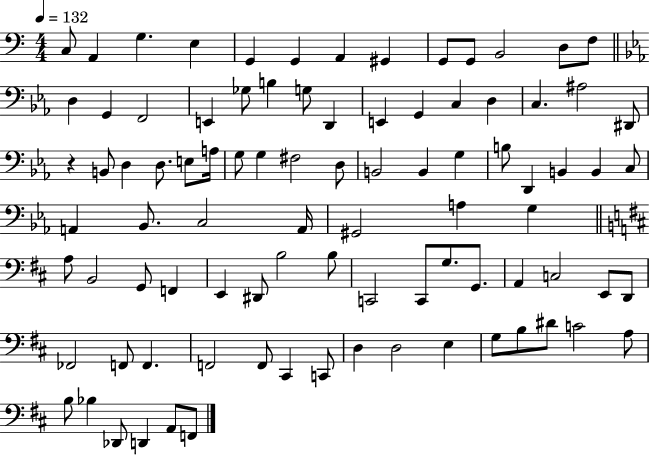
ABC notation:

X:1
T:
M:4/4
L:1/8
Q:1/4=132
K:C clef=bass
C, A,,2 G,3 E,2 | G,,2 G,,2 A,,2 ^G,,2 | G,, G,, B,,4 D, F, ||
K:Cm clef=bass
D,2 G,,2 F,,4 | =E,,2 _G, =B,2 =G, D,,2 | =E,,2 G,,2 C,2 D,2 | C,3 ^A,4 ^D,, |
z2 =B,, D,2 D,3/2 =E, =A,/2 | G, G,2 ^F,4 D, | =B,,4 =B,,2 G,2 | =B, D,,2 =B,,2 =B,,2 C, |
=A,,2 B,,3/2 C,4 =A,,/2 | ^G,,4 =A,2 =G,2 ||
K:Bm clef=bass
A, B,,4 G,, =F,,2 | E,,2 ^D,, B,4 B, | =C,,4 =C,, G,3/2 G,,3/2 | A,,2 =C,4 E,, D,, |
_F,,4 =F,, =F,,3 | =F,,4 =F,, C,,2 =C,, | D,2 D,4 E,2 | G, B, ^D =C4 A, |
B, _B,2 _D,, =D,,2 A,, =F,, |]